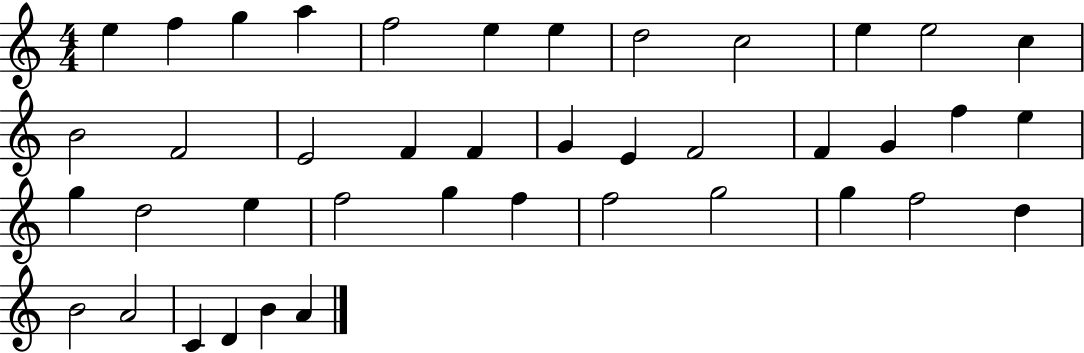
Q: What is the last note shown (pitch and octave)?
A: A4